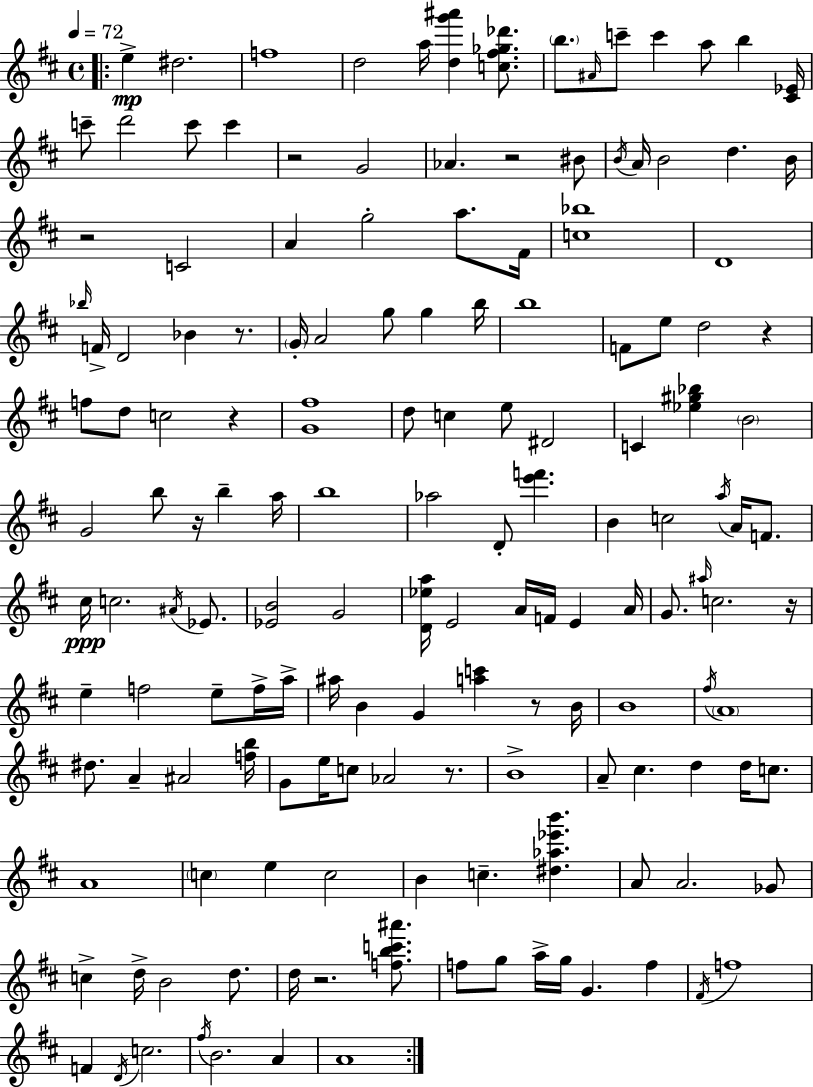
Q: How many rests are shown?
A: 11